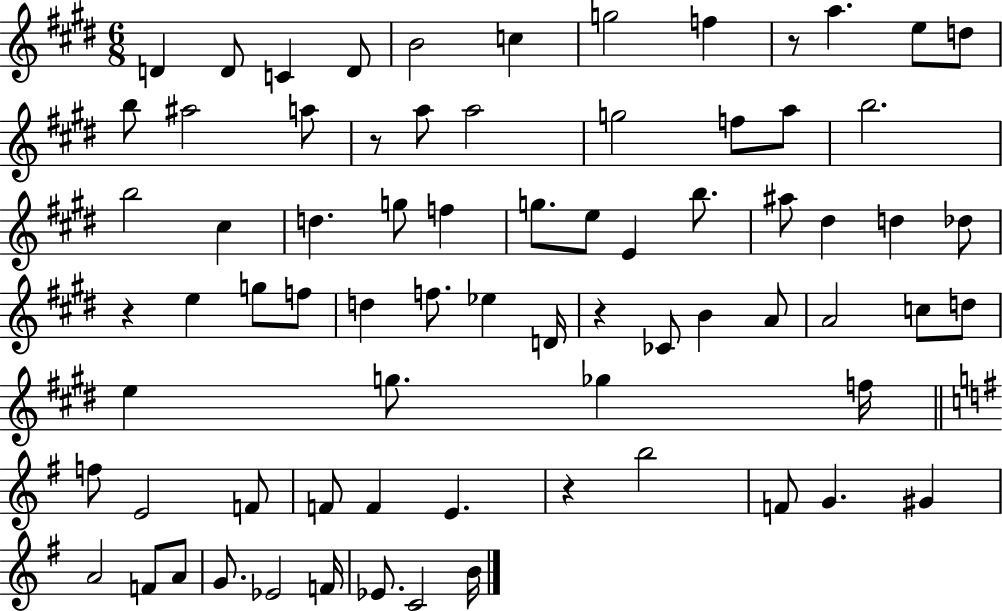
X:1
T:
M:6/8
L:1/8
K:E
=D2 =D =C2 =D | B4 =c2 | =g4 =f2 | z a3 e =d |
b ^a4 =a | z a a4 | =g4 =f a | b6 |
b4 c2 | =d3 =g =f2 | =g3/2 e E2 b3/2 | ^a d2 =d2 _d |
z2 e2 =g =f | =d2 =f3/2 _e2 =D/2 | z2 _C B2 A | A4 =c =d |
e2 =g3/2 _g2 =f/2 ||
K:Em
=f E4 =F | =F =F2 E3 | z2 b4 | =F G3 ^G2 |
A4 =F A | G3/2 _E4 =F/2 | _E3/2 C4 B/2 |]